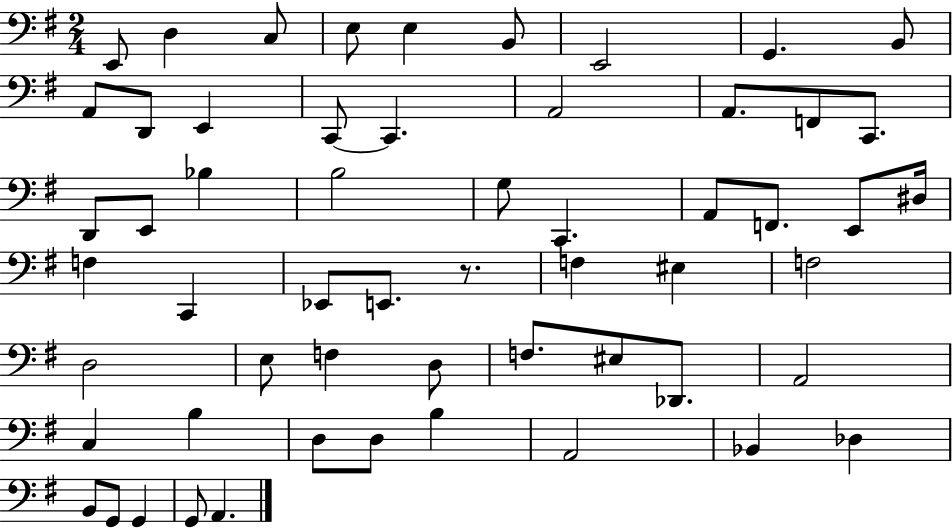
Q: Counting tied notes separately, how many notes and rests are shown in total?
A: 57